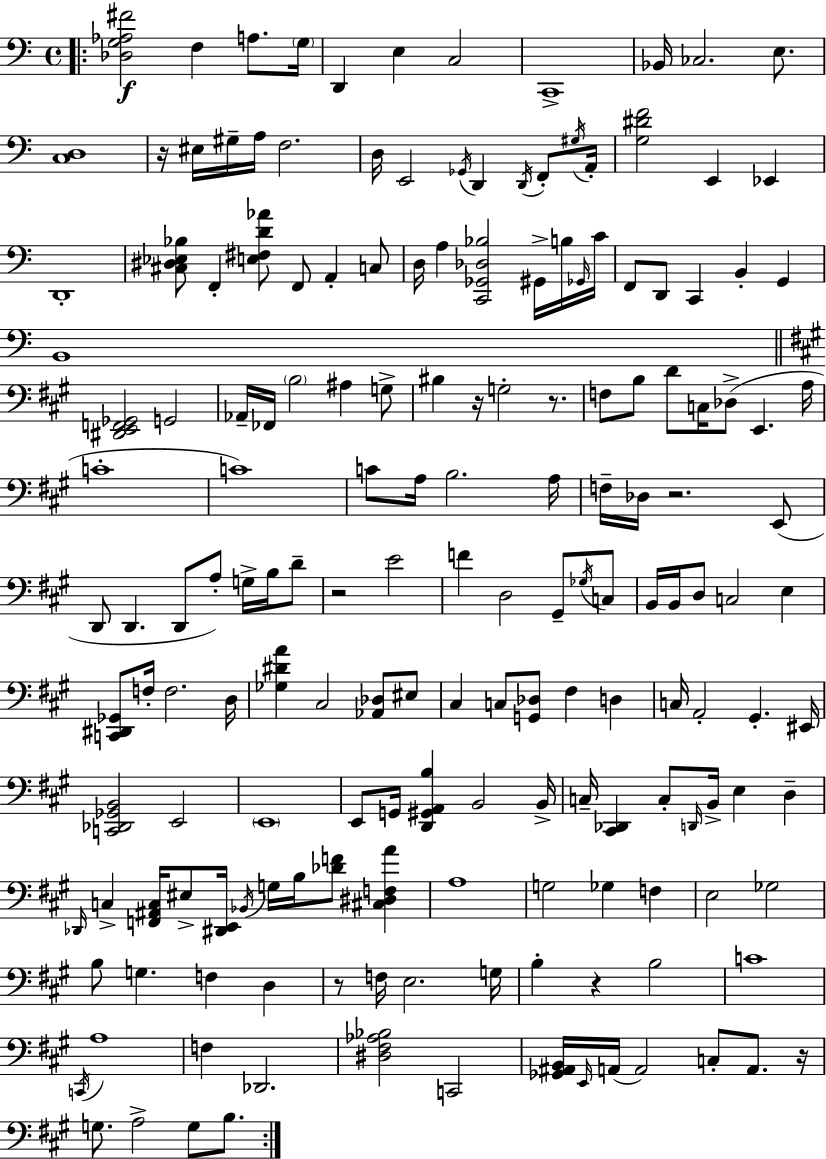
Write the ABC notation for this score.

X:1
T:
M:C
L:1/8
K:C clef=bass
|: !f![_D,G,_A,^F]4 =F,2 =A,3/2 G,/2 | D,,2 E,2 C,4 | !accent!C,,8 | _B,,/2 _C,6 E,3/2 |
[C,D,]8 | z/2 ^E,/2 !tenuto!^G,/2 A,/2 F,6 | D,/2 E,,4 {/_G,,/2} D,,2 {/D,,/2} .F,, {/^G,/2} .A,,/2 | [G,^DF]4 E,,2 _E,,2 |
.D,,8 | [^C,^D,_E,_B,] .F,,2 [=E,^F,=D_A] =F,, .=A,,2 =C, | D,/2 A,2 [C,,_G,,_D,_B,]4 !accent!^G,,/2 =B,/2 {_G,,/2} C/2 | F,, D,, C,,2 .B,,2 G,,2 |
B,,8 ||
K:A clef=bass
[^D,,E,,=F,,_G,,]4 =G,,4 | !tenuto!_A,,/2 _F,,/2 B,4 ^A,2 !accent!=G, | ^B,2 z/2 .=G,4 z3/2 | =F, B, D =C,/2 (!accent!_D, E,,3 A,/2 |
.=C8 | =C8) | =C A,/2 B,6 A,/2 | !tenuto!=F,/2 _D,/2 z6 (E,, |
D,, D,,3 D,, .A,) !accent!=G,/2 B,/2 !tenuto!D | z4 E4 | =F2 D,4 !tenuto!G,, {/_G,/2} =C, | B,,/2 B,,/2 D, =C,4 E,2 |
[=C,,^D,,_G,,] .=F,/2 =F,6 =D,/2 | [_G,^DA]2 C,4 [_A,,_D,] ^E, | C,2 =C, [=G,,_D,] F,2 =D,2 | =C,/2 .A,,4 .G,,3 ^E,,/2 |
[=C,,_D,,_G,,B,,]4 E,,4 | E,,8 | E,, =G,,/2 [D,,^G,,A,,B,]2 B,,4 !accent!B,,/2 | !tenuto!=C,/2 [^C,,_D,,]2 .=C, {=D,,/2} !accent!B,,/2 E,2 !tenuto!=D,2 |
{_D,,/2} !accent!=C,2 [=F,,^A,,=C,]/2 !accent!^E, [^D,,=E,,]/2 {/_B,,/2} =G,/2 =B,/2 [_D=F] [^C,^D,=F,=A]2 | A,8 | =G,4 _G,2 =F,2 | E,4 _G,4 |
B, =G,3 =F,2 D,2 | z =F,/2 E,6 =G,/2 | .B,2 z2 B,4 | =C8 |
{/=C,,/2} A,8 | =F,2 _D,,6 | [^D,F,_A,_B,]4 =C,,4 | [_G,,^A,,B,,]/2 {E,,/2} (=A,,/2 =A,,4) .=C, =A,,3/2 z/2 |
=G,3/2 !accent!A,4 =G, B,3/2 :|